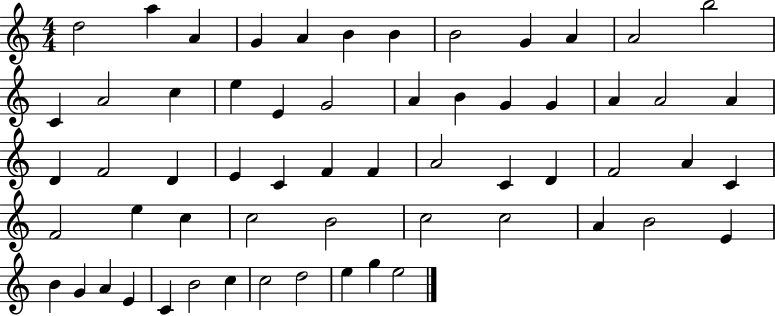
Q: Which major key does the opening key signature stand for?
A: C major